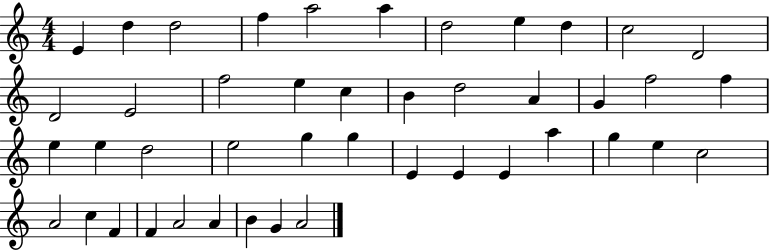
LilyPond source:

{
  \clef treble
  \numericTimeSignature
  \time 4/4
  \key c \major
  e'4 d''4 d''2 | f''4 a''2 a''4 | d''2 e''4 d''4 | c''2 d'2 | \break d'2 e'2 | f''2 e''4 c''4 | b'4 d''2 a'4 | g'4 f''2 f''4 | \break e''4 e''4 d''2 | e''2 g''4 g''4 | e'4 e'4 e'4 a''4 | g''4 e''4 c''2 | \break a'2 c''4 f'4 | f'4 a'2 a'4 | b'4 g'4 a'2 | \bar "|."
}